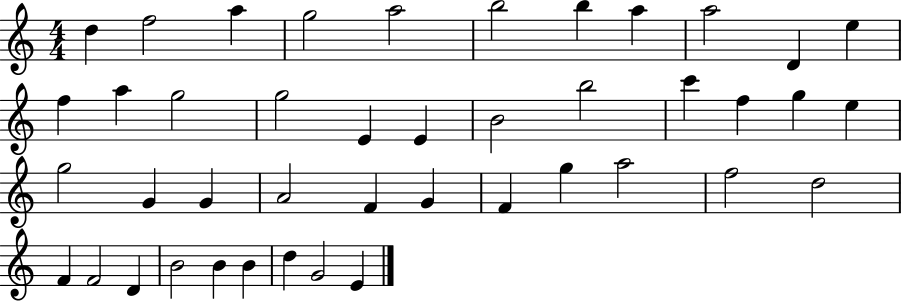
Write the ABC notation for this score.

X:1
T:
M:4/4
L:1/8
K:C
d2 f4 a2 | g4 a4 | b4 b2 a2 | a4 D2 e2 |
f2 a2 g4 | g4 E2 E2 | B4 b4 | c'2 f2 g2 e2 |
g4 G2 G2 | A4 F2 G2 | F2 g2 a4 | f4 d4 |
F2 F4 D2 | B4 B2 B2 | d2 G4 E2 |]